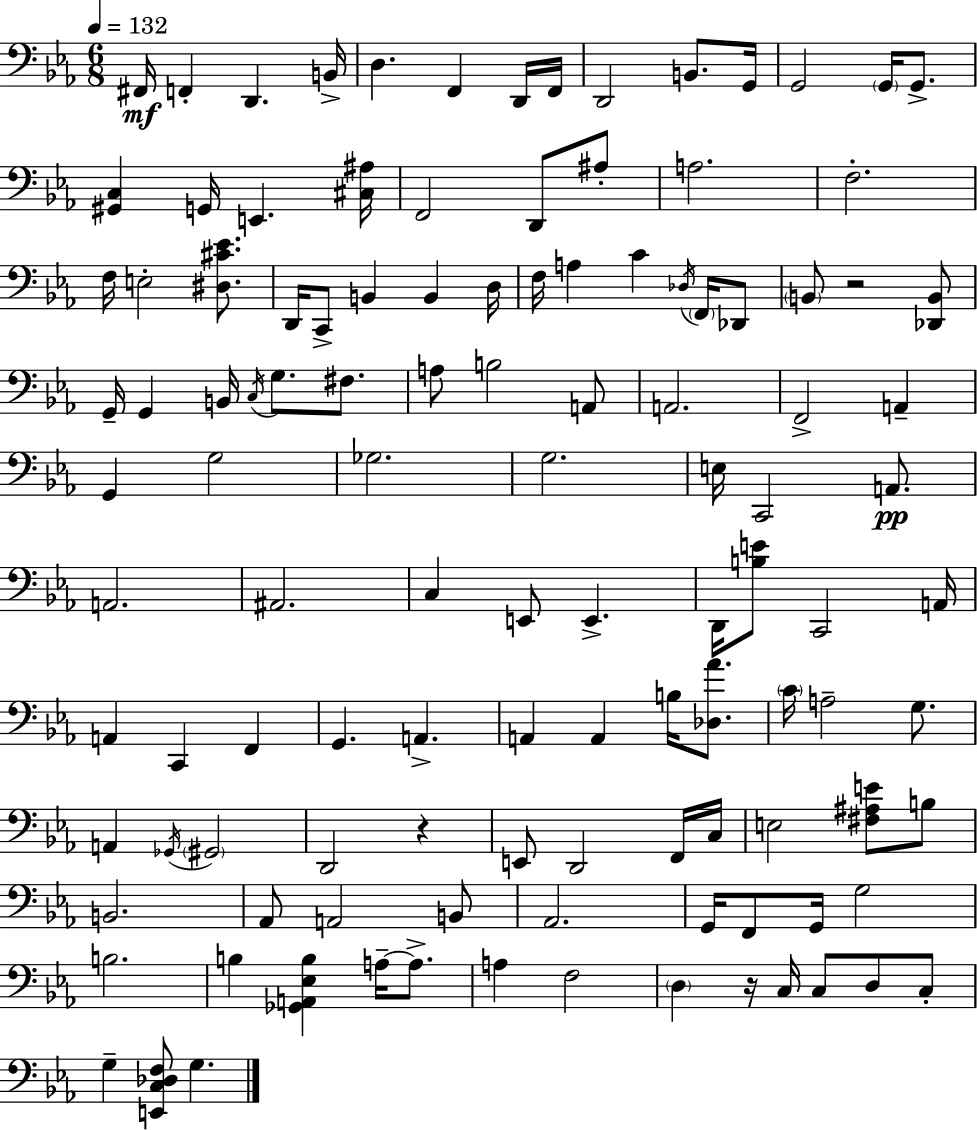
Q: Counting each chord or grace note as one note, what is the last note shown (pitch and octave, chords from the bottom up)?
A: G3